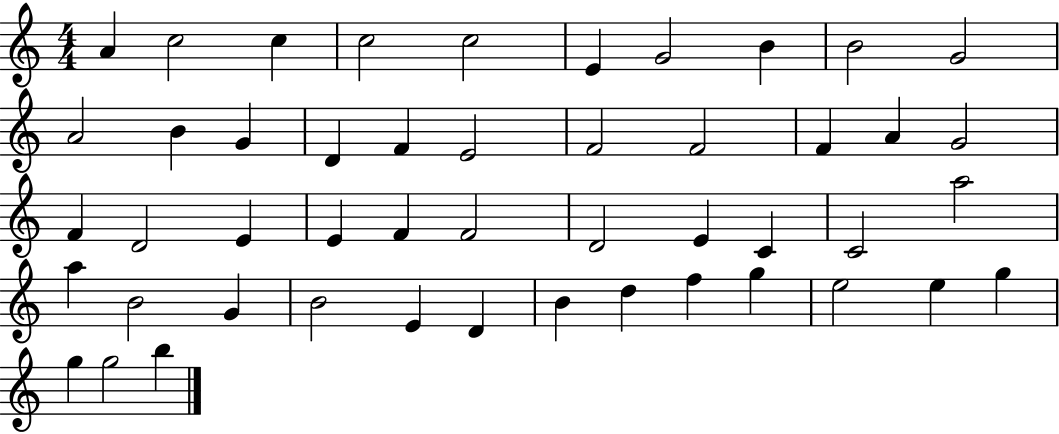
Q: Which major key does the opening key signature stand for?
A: C major